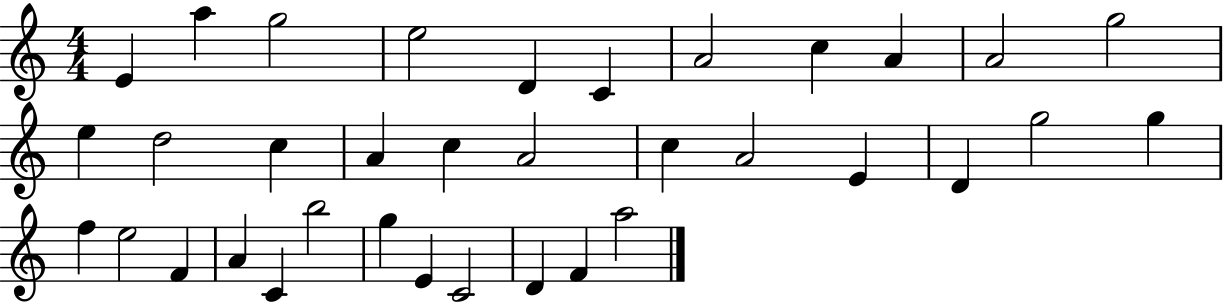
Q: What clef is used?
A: treble